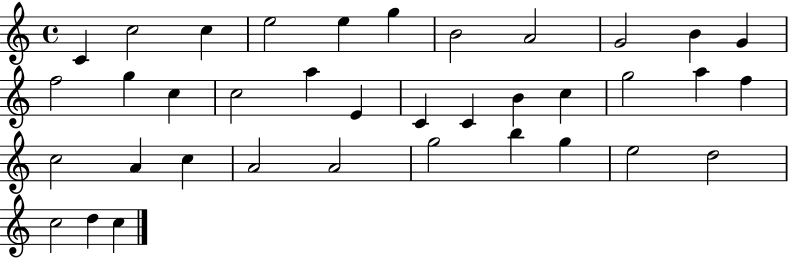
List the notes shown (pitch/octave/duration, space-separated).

C4/q C5/h C5/q E5/h E5/q G5/q B4/h A4/h G4/h B4/q G4/q F5/h G5/q C5/q C5/h A5/q E4/q C4/q C4/q B4/q C5/q G5/h A5/q F5/q C5/h A4/q C5/q A4/h A4/h G5/h B5/q G5/q E5/h D5/h C5/h D5/q C5/q